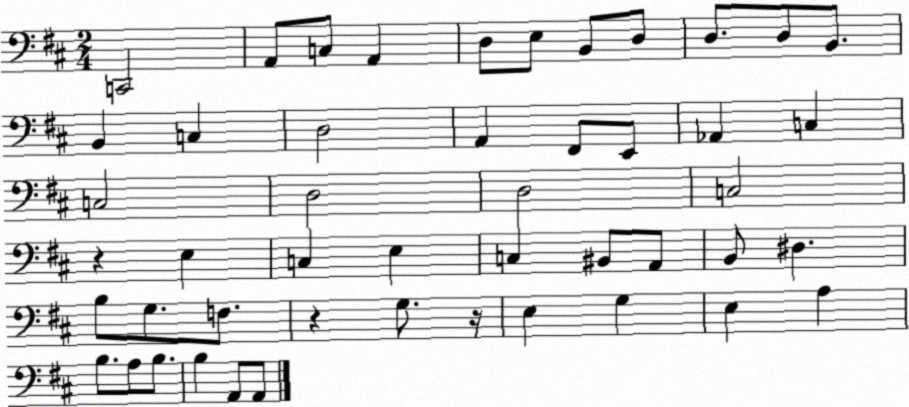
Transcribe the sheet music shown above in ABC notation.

X:1
T:
M:2/4
L:1/8
K:D clef=bass
=C,,4 | A,, =C, A,,2 | D, E, B,, D, | D,3/2 D, B,,3/2 |
B,,2 =C,2 | D,4 | A,,2 F,, E,, | _A,,2 =C,2 |
=C,4 | D,4 | D,4 | =C,4 |
z2 E,2 | =C,2 E,2 | =C,2 ^B,, A,, | B,, ^D,3 |
B, G,3/2 =F,3/2 | z2 G,3/2 z/2 | E,2 G,2 | E,2 A,2 |
B,3/2 A, B,3/2 | B,2 A,, A,, |]